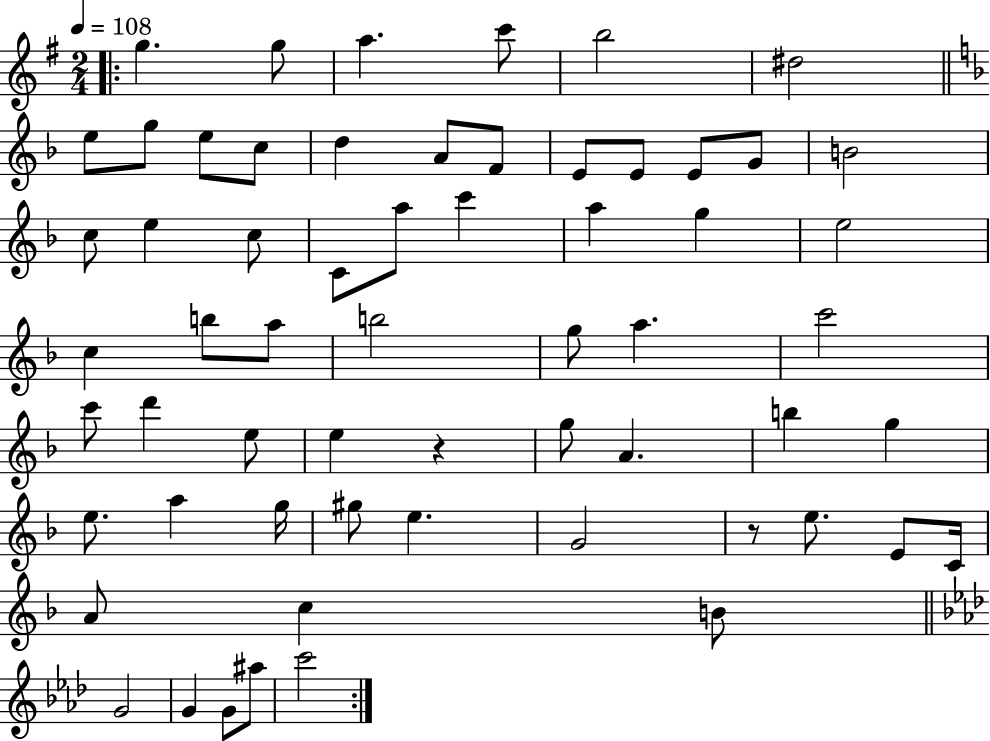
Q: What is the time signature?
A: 2/4